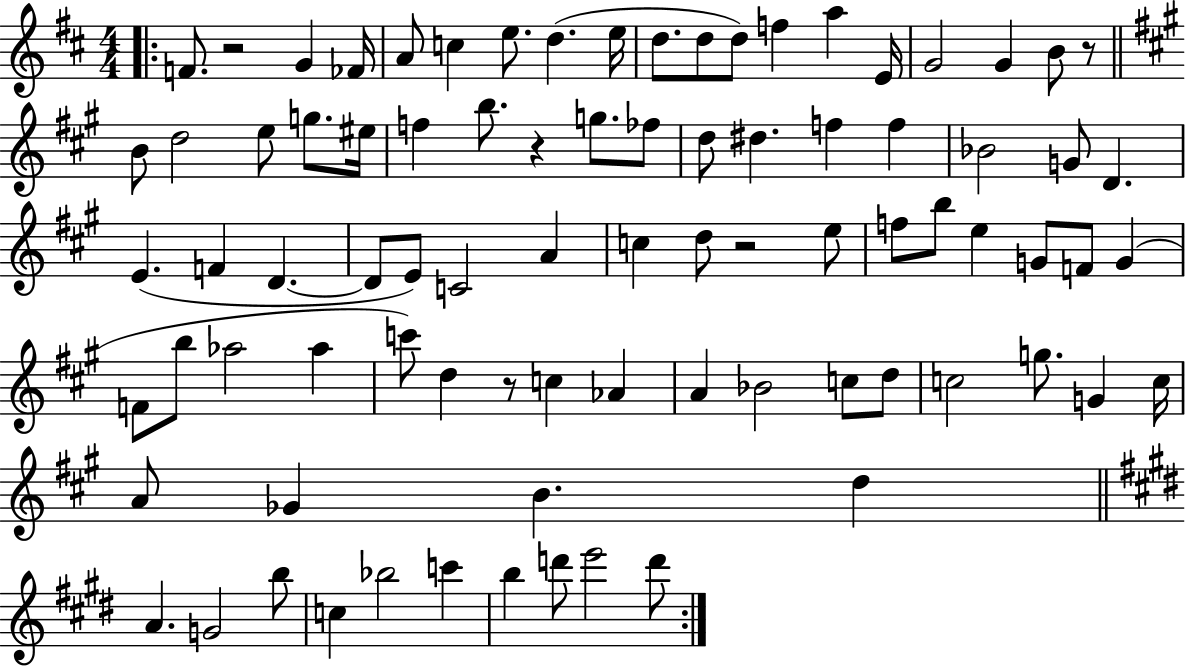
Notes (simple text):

F4/e. R/h G4/q Fb4/s A4/e C5/q E5/e. D5/q. E5/s D5/e. D5/e D5/e F5/q A5/q E4/s G4/h G4/q B4/e R/e B4/e D5/h E5/e G5/e. E#5/s F5/q B5/e. R/q G5/e. Fb5/e D5/e D#5/q. F5/q F5/q Bb4/h G4/e D4/q. E4/q. F4/q D4/q. D4/e E4/e C4/h A4/q C5/q D5/e R/h E5/e F5/e B5/e E5/q G4/e F4/e G4/q F4/e B5/e Ab5/h Ab5/q C6/e D5/q R/e C5/q Ab4/q A4/q Bb4/h C5/e D5/e C5/h G5/e. G4/q C5/s A4/e Gb4/q B4/q. D5/q A4/q. G4/h B5/e C5/q Bb5/h C6/q B5/q D6/e E6/h D6/e